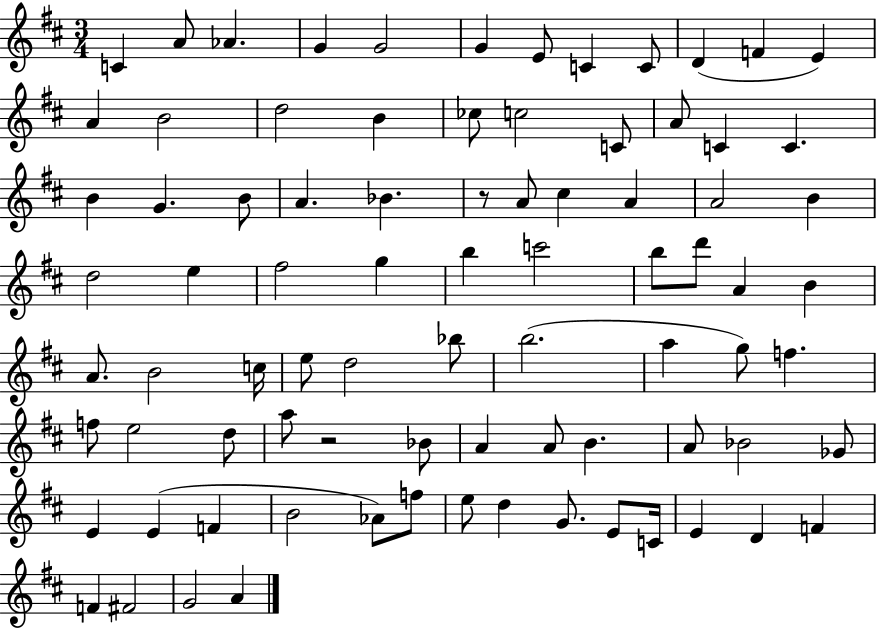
X:1
T:
M:3/4
L:1/8
K:D
=C2 A _A3 | G2 G4 | G2 E =C2 =C | (D2 =F2 E2) |
A2 B4 | d4 B2 | _c =c4 =C | A =C2 =C3 |
B2 G3 B | A3 _B3 | z A c2 A2 | A4 B2 |
d4 e2 | f4 g2 | b2 =c'4 | b d' A2 B2 |
A3/2 B4 =c/2 | e d4 _b | (b6 | a2 g) =f3 |
=f e4 d | a z4 _B | A2 A B3 | A _B4 _G |
E2 (E2 =F2 | B4 _A) =f | e d2 G3/2 E =C/2 | E2 D2 =F2 |
=F2 ^F4 | G4 A2 |]